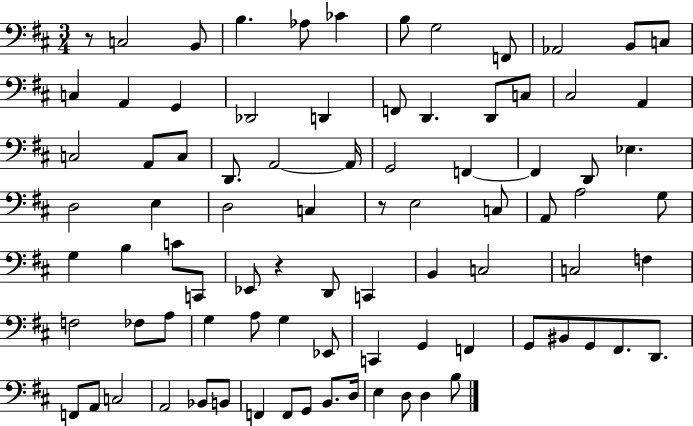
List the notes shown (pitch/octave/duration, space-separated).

R/e C3/h B2/e B3/q. Ab3/e Cb4/q B3/e G3/h F2/e Ab2/h B2/e C3/e C3/q A2/q G2/q Db2/h D2/q F2/e D2/q. D2/e C3/e C#3/h A2/q C3/h A2/e C3/e D2/e. A2/h A2/s G2/h F2/q F2/q D2/e Eb3/q. D3/h E3/q D3/h C3/q R/e E3/h C3/e A2/e A3/h G3/e G3/q B3/q C4/e C2/e Eb2/e R/q D2/e C2/q B2/q C3/h C3/h F3/q F3/h Fb3/e A3/e G3/q A3/e G3/q Eb2/e C2/q G2/q F2/q G2/e B#2/e G2/e F#2/e. D2/e. F2/e A2/e C3/h A2/h Bb2/e B2/e F2/q F2/e G2/e B2/e. D3/s E3/q D3/e D3/q B3/e